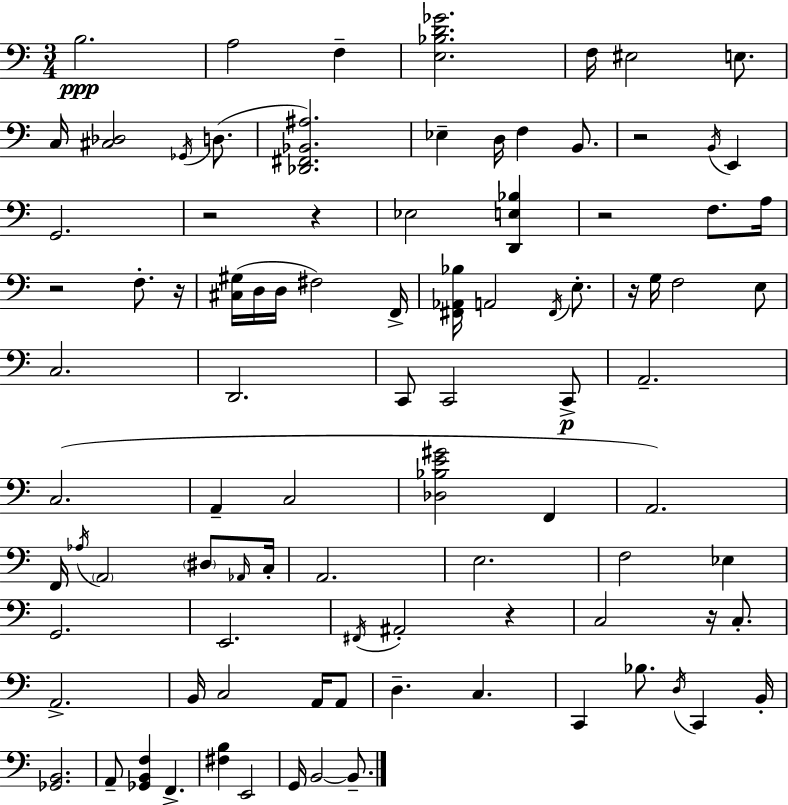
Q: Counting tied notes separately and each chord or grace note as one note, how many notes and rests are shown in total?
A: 94